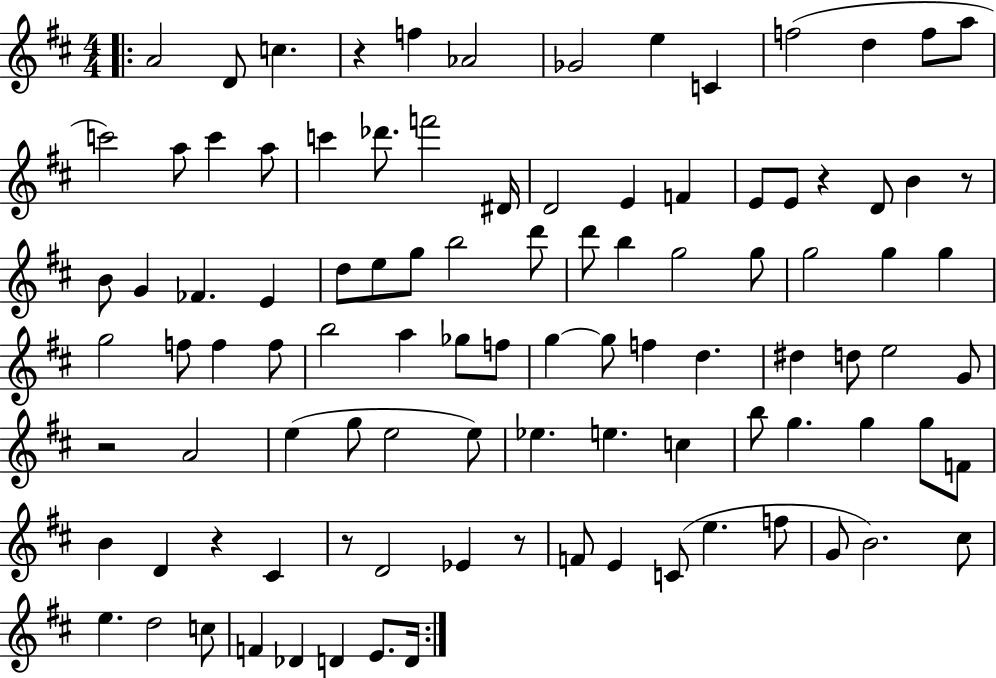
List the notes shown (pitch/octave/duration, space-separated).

A4/h D4/e C5/q. R/q F5/q Ab4/h Gb4/h E5/q C4/q F5/h D5/q F5/e A5/e C6/h A5/e C6/q A5/e C6/q Db6/e. F6/h D#4/s D4/h E4/q F4/q E4/e E4/e R/q D4/e B4/q R/e B4/e G4/q Fb4/q. E4/q D5/e E5/e G5/e B5/h D6/e D6/e B5/q G5/h G5/e G5/h G5/q G5/q G5/h F5/e F5/q F5/e B5/h A5/q Gb5/e F5/e G5/q G5/e F5/q D5/q. D#5/q D5/e E5/h G4/e R/h A4/h E5/q G5/e E5/h E5/e Eb5/q. E5/q. C5/q B5/e G5/q. G5/q G5/e F4/e B4/q D4/q R/q C#4/q R/e D4/h Eb4/q R/e F4/e E4/q C4/e E5/q. F5/e G4/e B4/h. C#5/e E5/q. D5/h C5/e F4/q Db4/q D4/q E4/e. D4/s